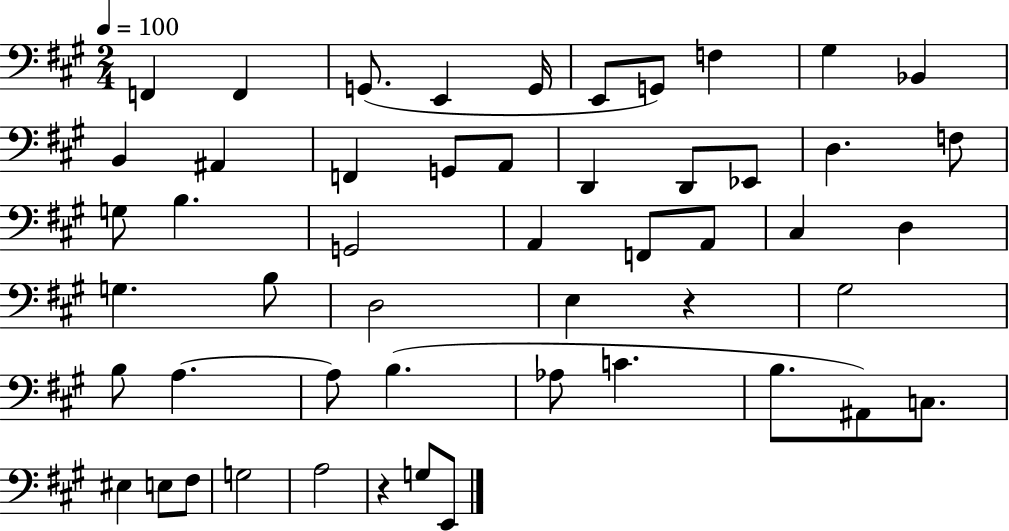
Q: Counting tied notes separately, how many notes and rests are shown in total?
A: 51